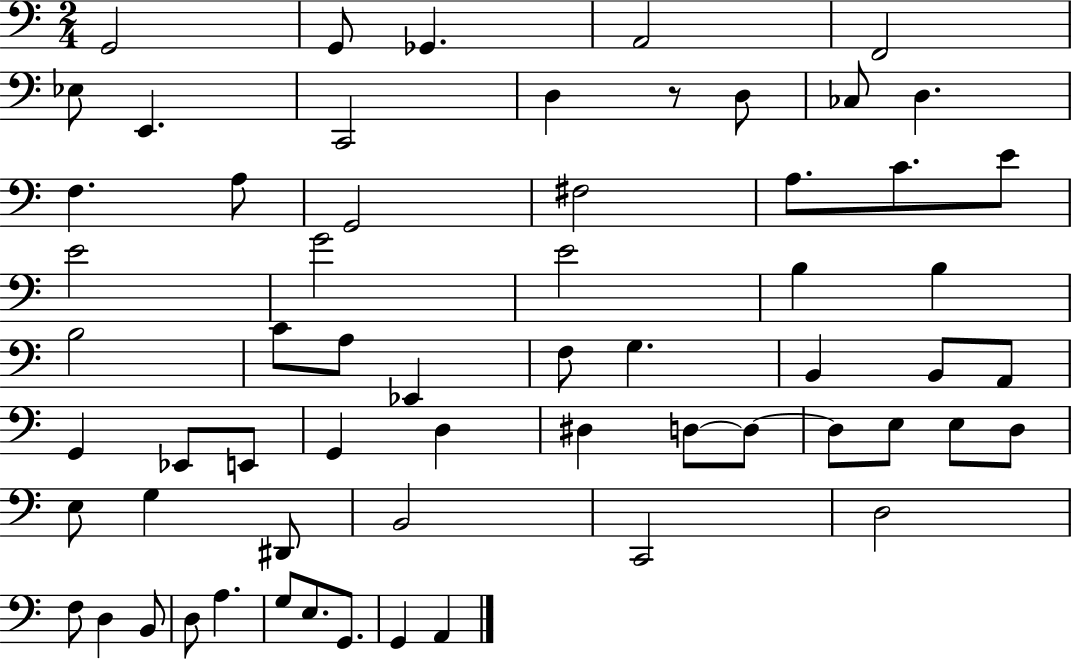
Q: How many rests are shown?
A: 1